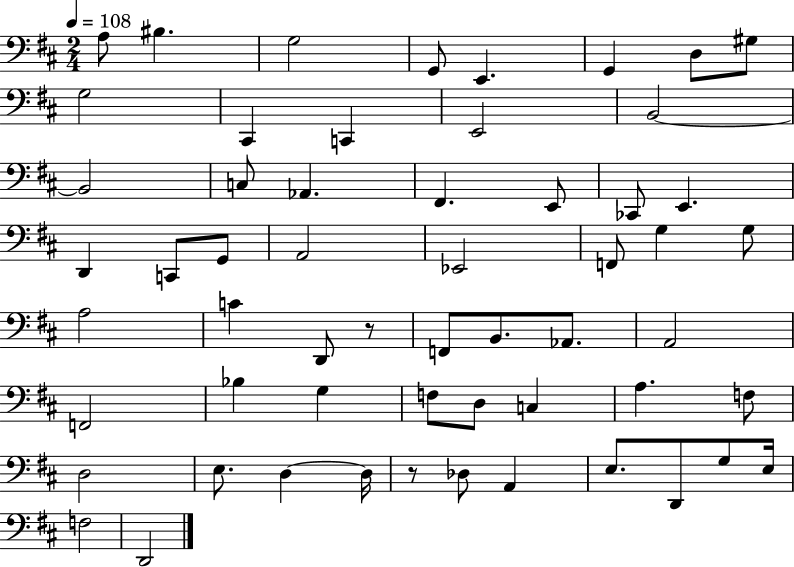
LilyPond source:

{
  \clef bass
  \numericTimeSignature
  \time 2/4
  \key d \major
  \tempo 4 = 108
  a8 bis4. | g2 | g,8 e,4. | g,4 d8 gis8 | \break g2 | cis,4 c,4 | e,2 | b,2~ | \break b,2 | c8 aes,4. | fis,4. e,8 | ces,8 e,4. | \break d,4 c,8 g,8 | a,2 | ees,2 | f,8 g4 g8 | \break a2 | c'4 d,8 r8 | f,8 b,8. aes,8. | a,2 | \break f,2 | bes4 g4 | f8 d8 c4 | a4. f8 | \break d2 | e8. d4~ d16 | r8 des8 a,4 | e8. d,8 g8 e16 | \break f2 | d,2 | \bar "|."
}